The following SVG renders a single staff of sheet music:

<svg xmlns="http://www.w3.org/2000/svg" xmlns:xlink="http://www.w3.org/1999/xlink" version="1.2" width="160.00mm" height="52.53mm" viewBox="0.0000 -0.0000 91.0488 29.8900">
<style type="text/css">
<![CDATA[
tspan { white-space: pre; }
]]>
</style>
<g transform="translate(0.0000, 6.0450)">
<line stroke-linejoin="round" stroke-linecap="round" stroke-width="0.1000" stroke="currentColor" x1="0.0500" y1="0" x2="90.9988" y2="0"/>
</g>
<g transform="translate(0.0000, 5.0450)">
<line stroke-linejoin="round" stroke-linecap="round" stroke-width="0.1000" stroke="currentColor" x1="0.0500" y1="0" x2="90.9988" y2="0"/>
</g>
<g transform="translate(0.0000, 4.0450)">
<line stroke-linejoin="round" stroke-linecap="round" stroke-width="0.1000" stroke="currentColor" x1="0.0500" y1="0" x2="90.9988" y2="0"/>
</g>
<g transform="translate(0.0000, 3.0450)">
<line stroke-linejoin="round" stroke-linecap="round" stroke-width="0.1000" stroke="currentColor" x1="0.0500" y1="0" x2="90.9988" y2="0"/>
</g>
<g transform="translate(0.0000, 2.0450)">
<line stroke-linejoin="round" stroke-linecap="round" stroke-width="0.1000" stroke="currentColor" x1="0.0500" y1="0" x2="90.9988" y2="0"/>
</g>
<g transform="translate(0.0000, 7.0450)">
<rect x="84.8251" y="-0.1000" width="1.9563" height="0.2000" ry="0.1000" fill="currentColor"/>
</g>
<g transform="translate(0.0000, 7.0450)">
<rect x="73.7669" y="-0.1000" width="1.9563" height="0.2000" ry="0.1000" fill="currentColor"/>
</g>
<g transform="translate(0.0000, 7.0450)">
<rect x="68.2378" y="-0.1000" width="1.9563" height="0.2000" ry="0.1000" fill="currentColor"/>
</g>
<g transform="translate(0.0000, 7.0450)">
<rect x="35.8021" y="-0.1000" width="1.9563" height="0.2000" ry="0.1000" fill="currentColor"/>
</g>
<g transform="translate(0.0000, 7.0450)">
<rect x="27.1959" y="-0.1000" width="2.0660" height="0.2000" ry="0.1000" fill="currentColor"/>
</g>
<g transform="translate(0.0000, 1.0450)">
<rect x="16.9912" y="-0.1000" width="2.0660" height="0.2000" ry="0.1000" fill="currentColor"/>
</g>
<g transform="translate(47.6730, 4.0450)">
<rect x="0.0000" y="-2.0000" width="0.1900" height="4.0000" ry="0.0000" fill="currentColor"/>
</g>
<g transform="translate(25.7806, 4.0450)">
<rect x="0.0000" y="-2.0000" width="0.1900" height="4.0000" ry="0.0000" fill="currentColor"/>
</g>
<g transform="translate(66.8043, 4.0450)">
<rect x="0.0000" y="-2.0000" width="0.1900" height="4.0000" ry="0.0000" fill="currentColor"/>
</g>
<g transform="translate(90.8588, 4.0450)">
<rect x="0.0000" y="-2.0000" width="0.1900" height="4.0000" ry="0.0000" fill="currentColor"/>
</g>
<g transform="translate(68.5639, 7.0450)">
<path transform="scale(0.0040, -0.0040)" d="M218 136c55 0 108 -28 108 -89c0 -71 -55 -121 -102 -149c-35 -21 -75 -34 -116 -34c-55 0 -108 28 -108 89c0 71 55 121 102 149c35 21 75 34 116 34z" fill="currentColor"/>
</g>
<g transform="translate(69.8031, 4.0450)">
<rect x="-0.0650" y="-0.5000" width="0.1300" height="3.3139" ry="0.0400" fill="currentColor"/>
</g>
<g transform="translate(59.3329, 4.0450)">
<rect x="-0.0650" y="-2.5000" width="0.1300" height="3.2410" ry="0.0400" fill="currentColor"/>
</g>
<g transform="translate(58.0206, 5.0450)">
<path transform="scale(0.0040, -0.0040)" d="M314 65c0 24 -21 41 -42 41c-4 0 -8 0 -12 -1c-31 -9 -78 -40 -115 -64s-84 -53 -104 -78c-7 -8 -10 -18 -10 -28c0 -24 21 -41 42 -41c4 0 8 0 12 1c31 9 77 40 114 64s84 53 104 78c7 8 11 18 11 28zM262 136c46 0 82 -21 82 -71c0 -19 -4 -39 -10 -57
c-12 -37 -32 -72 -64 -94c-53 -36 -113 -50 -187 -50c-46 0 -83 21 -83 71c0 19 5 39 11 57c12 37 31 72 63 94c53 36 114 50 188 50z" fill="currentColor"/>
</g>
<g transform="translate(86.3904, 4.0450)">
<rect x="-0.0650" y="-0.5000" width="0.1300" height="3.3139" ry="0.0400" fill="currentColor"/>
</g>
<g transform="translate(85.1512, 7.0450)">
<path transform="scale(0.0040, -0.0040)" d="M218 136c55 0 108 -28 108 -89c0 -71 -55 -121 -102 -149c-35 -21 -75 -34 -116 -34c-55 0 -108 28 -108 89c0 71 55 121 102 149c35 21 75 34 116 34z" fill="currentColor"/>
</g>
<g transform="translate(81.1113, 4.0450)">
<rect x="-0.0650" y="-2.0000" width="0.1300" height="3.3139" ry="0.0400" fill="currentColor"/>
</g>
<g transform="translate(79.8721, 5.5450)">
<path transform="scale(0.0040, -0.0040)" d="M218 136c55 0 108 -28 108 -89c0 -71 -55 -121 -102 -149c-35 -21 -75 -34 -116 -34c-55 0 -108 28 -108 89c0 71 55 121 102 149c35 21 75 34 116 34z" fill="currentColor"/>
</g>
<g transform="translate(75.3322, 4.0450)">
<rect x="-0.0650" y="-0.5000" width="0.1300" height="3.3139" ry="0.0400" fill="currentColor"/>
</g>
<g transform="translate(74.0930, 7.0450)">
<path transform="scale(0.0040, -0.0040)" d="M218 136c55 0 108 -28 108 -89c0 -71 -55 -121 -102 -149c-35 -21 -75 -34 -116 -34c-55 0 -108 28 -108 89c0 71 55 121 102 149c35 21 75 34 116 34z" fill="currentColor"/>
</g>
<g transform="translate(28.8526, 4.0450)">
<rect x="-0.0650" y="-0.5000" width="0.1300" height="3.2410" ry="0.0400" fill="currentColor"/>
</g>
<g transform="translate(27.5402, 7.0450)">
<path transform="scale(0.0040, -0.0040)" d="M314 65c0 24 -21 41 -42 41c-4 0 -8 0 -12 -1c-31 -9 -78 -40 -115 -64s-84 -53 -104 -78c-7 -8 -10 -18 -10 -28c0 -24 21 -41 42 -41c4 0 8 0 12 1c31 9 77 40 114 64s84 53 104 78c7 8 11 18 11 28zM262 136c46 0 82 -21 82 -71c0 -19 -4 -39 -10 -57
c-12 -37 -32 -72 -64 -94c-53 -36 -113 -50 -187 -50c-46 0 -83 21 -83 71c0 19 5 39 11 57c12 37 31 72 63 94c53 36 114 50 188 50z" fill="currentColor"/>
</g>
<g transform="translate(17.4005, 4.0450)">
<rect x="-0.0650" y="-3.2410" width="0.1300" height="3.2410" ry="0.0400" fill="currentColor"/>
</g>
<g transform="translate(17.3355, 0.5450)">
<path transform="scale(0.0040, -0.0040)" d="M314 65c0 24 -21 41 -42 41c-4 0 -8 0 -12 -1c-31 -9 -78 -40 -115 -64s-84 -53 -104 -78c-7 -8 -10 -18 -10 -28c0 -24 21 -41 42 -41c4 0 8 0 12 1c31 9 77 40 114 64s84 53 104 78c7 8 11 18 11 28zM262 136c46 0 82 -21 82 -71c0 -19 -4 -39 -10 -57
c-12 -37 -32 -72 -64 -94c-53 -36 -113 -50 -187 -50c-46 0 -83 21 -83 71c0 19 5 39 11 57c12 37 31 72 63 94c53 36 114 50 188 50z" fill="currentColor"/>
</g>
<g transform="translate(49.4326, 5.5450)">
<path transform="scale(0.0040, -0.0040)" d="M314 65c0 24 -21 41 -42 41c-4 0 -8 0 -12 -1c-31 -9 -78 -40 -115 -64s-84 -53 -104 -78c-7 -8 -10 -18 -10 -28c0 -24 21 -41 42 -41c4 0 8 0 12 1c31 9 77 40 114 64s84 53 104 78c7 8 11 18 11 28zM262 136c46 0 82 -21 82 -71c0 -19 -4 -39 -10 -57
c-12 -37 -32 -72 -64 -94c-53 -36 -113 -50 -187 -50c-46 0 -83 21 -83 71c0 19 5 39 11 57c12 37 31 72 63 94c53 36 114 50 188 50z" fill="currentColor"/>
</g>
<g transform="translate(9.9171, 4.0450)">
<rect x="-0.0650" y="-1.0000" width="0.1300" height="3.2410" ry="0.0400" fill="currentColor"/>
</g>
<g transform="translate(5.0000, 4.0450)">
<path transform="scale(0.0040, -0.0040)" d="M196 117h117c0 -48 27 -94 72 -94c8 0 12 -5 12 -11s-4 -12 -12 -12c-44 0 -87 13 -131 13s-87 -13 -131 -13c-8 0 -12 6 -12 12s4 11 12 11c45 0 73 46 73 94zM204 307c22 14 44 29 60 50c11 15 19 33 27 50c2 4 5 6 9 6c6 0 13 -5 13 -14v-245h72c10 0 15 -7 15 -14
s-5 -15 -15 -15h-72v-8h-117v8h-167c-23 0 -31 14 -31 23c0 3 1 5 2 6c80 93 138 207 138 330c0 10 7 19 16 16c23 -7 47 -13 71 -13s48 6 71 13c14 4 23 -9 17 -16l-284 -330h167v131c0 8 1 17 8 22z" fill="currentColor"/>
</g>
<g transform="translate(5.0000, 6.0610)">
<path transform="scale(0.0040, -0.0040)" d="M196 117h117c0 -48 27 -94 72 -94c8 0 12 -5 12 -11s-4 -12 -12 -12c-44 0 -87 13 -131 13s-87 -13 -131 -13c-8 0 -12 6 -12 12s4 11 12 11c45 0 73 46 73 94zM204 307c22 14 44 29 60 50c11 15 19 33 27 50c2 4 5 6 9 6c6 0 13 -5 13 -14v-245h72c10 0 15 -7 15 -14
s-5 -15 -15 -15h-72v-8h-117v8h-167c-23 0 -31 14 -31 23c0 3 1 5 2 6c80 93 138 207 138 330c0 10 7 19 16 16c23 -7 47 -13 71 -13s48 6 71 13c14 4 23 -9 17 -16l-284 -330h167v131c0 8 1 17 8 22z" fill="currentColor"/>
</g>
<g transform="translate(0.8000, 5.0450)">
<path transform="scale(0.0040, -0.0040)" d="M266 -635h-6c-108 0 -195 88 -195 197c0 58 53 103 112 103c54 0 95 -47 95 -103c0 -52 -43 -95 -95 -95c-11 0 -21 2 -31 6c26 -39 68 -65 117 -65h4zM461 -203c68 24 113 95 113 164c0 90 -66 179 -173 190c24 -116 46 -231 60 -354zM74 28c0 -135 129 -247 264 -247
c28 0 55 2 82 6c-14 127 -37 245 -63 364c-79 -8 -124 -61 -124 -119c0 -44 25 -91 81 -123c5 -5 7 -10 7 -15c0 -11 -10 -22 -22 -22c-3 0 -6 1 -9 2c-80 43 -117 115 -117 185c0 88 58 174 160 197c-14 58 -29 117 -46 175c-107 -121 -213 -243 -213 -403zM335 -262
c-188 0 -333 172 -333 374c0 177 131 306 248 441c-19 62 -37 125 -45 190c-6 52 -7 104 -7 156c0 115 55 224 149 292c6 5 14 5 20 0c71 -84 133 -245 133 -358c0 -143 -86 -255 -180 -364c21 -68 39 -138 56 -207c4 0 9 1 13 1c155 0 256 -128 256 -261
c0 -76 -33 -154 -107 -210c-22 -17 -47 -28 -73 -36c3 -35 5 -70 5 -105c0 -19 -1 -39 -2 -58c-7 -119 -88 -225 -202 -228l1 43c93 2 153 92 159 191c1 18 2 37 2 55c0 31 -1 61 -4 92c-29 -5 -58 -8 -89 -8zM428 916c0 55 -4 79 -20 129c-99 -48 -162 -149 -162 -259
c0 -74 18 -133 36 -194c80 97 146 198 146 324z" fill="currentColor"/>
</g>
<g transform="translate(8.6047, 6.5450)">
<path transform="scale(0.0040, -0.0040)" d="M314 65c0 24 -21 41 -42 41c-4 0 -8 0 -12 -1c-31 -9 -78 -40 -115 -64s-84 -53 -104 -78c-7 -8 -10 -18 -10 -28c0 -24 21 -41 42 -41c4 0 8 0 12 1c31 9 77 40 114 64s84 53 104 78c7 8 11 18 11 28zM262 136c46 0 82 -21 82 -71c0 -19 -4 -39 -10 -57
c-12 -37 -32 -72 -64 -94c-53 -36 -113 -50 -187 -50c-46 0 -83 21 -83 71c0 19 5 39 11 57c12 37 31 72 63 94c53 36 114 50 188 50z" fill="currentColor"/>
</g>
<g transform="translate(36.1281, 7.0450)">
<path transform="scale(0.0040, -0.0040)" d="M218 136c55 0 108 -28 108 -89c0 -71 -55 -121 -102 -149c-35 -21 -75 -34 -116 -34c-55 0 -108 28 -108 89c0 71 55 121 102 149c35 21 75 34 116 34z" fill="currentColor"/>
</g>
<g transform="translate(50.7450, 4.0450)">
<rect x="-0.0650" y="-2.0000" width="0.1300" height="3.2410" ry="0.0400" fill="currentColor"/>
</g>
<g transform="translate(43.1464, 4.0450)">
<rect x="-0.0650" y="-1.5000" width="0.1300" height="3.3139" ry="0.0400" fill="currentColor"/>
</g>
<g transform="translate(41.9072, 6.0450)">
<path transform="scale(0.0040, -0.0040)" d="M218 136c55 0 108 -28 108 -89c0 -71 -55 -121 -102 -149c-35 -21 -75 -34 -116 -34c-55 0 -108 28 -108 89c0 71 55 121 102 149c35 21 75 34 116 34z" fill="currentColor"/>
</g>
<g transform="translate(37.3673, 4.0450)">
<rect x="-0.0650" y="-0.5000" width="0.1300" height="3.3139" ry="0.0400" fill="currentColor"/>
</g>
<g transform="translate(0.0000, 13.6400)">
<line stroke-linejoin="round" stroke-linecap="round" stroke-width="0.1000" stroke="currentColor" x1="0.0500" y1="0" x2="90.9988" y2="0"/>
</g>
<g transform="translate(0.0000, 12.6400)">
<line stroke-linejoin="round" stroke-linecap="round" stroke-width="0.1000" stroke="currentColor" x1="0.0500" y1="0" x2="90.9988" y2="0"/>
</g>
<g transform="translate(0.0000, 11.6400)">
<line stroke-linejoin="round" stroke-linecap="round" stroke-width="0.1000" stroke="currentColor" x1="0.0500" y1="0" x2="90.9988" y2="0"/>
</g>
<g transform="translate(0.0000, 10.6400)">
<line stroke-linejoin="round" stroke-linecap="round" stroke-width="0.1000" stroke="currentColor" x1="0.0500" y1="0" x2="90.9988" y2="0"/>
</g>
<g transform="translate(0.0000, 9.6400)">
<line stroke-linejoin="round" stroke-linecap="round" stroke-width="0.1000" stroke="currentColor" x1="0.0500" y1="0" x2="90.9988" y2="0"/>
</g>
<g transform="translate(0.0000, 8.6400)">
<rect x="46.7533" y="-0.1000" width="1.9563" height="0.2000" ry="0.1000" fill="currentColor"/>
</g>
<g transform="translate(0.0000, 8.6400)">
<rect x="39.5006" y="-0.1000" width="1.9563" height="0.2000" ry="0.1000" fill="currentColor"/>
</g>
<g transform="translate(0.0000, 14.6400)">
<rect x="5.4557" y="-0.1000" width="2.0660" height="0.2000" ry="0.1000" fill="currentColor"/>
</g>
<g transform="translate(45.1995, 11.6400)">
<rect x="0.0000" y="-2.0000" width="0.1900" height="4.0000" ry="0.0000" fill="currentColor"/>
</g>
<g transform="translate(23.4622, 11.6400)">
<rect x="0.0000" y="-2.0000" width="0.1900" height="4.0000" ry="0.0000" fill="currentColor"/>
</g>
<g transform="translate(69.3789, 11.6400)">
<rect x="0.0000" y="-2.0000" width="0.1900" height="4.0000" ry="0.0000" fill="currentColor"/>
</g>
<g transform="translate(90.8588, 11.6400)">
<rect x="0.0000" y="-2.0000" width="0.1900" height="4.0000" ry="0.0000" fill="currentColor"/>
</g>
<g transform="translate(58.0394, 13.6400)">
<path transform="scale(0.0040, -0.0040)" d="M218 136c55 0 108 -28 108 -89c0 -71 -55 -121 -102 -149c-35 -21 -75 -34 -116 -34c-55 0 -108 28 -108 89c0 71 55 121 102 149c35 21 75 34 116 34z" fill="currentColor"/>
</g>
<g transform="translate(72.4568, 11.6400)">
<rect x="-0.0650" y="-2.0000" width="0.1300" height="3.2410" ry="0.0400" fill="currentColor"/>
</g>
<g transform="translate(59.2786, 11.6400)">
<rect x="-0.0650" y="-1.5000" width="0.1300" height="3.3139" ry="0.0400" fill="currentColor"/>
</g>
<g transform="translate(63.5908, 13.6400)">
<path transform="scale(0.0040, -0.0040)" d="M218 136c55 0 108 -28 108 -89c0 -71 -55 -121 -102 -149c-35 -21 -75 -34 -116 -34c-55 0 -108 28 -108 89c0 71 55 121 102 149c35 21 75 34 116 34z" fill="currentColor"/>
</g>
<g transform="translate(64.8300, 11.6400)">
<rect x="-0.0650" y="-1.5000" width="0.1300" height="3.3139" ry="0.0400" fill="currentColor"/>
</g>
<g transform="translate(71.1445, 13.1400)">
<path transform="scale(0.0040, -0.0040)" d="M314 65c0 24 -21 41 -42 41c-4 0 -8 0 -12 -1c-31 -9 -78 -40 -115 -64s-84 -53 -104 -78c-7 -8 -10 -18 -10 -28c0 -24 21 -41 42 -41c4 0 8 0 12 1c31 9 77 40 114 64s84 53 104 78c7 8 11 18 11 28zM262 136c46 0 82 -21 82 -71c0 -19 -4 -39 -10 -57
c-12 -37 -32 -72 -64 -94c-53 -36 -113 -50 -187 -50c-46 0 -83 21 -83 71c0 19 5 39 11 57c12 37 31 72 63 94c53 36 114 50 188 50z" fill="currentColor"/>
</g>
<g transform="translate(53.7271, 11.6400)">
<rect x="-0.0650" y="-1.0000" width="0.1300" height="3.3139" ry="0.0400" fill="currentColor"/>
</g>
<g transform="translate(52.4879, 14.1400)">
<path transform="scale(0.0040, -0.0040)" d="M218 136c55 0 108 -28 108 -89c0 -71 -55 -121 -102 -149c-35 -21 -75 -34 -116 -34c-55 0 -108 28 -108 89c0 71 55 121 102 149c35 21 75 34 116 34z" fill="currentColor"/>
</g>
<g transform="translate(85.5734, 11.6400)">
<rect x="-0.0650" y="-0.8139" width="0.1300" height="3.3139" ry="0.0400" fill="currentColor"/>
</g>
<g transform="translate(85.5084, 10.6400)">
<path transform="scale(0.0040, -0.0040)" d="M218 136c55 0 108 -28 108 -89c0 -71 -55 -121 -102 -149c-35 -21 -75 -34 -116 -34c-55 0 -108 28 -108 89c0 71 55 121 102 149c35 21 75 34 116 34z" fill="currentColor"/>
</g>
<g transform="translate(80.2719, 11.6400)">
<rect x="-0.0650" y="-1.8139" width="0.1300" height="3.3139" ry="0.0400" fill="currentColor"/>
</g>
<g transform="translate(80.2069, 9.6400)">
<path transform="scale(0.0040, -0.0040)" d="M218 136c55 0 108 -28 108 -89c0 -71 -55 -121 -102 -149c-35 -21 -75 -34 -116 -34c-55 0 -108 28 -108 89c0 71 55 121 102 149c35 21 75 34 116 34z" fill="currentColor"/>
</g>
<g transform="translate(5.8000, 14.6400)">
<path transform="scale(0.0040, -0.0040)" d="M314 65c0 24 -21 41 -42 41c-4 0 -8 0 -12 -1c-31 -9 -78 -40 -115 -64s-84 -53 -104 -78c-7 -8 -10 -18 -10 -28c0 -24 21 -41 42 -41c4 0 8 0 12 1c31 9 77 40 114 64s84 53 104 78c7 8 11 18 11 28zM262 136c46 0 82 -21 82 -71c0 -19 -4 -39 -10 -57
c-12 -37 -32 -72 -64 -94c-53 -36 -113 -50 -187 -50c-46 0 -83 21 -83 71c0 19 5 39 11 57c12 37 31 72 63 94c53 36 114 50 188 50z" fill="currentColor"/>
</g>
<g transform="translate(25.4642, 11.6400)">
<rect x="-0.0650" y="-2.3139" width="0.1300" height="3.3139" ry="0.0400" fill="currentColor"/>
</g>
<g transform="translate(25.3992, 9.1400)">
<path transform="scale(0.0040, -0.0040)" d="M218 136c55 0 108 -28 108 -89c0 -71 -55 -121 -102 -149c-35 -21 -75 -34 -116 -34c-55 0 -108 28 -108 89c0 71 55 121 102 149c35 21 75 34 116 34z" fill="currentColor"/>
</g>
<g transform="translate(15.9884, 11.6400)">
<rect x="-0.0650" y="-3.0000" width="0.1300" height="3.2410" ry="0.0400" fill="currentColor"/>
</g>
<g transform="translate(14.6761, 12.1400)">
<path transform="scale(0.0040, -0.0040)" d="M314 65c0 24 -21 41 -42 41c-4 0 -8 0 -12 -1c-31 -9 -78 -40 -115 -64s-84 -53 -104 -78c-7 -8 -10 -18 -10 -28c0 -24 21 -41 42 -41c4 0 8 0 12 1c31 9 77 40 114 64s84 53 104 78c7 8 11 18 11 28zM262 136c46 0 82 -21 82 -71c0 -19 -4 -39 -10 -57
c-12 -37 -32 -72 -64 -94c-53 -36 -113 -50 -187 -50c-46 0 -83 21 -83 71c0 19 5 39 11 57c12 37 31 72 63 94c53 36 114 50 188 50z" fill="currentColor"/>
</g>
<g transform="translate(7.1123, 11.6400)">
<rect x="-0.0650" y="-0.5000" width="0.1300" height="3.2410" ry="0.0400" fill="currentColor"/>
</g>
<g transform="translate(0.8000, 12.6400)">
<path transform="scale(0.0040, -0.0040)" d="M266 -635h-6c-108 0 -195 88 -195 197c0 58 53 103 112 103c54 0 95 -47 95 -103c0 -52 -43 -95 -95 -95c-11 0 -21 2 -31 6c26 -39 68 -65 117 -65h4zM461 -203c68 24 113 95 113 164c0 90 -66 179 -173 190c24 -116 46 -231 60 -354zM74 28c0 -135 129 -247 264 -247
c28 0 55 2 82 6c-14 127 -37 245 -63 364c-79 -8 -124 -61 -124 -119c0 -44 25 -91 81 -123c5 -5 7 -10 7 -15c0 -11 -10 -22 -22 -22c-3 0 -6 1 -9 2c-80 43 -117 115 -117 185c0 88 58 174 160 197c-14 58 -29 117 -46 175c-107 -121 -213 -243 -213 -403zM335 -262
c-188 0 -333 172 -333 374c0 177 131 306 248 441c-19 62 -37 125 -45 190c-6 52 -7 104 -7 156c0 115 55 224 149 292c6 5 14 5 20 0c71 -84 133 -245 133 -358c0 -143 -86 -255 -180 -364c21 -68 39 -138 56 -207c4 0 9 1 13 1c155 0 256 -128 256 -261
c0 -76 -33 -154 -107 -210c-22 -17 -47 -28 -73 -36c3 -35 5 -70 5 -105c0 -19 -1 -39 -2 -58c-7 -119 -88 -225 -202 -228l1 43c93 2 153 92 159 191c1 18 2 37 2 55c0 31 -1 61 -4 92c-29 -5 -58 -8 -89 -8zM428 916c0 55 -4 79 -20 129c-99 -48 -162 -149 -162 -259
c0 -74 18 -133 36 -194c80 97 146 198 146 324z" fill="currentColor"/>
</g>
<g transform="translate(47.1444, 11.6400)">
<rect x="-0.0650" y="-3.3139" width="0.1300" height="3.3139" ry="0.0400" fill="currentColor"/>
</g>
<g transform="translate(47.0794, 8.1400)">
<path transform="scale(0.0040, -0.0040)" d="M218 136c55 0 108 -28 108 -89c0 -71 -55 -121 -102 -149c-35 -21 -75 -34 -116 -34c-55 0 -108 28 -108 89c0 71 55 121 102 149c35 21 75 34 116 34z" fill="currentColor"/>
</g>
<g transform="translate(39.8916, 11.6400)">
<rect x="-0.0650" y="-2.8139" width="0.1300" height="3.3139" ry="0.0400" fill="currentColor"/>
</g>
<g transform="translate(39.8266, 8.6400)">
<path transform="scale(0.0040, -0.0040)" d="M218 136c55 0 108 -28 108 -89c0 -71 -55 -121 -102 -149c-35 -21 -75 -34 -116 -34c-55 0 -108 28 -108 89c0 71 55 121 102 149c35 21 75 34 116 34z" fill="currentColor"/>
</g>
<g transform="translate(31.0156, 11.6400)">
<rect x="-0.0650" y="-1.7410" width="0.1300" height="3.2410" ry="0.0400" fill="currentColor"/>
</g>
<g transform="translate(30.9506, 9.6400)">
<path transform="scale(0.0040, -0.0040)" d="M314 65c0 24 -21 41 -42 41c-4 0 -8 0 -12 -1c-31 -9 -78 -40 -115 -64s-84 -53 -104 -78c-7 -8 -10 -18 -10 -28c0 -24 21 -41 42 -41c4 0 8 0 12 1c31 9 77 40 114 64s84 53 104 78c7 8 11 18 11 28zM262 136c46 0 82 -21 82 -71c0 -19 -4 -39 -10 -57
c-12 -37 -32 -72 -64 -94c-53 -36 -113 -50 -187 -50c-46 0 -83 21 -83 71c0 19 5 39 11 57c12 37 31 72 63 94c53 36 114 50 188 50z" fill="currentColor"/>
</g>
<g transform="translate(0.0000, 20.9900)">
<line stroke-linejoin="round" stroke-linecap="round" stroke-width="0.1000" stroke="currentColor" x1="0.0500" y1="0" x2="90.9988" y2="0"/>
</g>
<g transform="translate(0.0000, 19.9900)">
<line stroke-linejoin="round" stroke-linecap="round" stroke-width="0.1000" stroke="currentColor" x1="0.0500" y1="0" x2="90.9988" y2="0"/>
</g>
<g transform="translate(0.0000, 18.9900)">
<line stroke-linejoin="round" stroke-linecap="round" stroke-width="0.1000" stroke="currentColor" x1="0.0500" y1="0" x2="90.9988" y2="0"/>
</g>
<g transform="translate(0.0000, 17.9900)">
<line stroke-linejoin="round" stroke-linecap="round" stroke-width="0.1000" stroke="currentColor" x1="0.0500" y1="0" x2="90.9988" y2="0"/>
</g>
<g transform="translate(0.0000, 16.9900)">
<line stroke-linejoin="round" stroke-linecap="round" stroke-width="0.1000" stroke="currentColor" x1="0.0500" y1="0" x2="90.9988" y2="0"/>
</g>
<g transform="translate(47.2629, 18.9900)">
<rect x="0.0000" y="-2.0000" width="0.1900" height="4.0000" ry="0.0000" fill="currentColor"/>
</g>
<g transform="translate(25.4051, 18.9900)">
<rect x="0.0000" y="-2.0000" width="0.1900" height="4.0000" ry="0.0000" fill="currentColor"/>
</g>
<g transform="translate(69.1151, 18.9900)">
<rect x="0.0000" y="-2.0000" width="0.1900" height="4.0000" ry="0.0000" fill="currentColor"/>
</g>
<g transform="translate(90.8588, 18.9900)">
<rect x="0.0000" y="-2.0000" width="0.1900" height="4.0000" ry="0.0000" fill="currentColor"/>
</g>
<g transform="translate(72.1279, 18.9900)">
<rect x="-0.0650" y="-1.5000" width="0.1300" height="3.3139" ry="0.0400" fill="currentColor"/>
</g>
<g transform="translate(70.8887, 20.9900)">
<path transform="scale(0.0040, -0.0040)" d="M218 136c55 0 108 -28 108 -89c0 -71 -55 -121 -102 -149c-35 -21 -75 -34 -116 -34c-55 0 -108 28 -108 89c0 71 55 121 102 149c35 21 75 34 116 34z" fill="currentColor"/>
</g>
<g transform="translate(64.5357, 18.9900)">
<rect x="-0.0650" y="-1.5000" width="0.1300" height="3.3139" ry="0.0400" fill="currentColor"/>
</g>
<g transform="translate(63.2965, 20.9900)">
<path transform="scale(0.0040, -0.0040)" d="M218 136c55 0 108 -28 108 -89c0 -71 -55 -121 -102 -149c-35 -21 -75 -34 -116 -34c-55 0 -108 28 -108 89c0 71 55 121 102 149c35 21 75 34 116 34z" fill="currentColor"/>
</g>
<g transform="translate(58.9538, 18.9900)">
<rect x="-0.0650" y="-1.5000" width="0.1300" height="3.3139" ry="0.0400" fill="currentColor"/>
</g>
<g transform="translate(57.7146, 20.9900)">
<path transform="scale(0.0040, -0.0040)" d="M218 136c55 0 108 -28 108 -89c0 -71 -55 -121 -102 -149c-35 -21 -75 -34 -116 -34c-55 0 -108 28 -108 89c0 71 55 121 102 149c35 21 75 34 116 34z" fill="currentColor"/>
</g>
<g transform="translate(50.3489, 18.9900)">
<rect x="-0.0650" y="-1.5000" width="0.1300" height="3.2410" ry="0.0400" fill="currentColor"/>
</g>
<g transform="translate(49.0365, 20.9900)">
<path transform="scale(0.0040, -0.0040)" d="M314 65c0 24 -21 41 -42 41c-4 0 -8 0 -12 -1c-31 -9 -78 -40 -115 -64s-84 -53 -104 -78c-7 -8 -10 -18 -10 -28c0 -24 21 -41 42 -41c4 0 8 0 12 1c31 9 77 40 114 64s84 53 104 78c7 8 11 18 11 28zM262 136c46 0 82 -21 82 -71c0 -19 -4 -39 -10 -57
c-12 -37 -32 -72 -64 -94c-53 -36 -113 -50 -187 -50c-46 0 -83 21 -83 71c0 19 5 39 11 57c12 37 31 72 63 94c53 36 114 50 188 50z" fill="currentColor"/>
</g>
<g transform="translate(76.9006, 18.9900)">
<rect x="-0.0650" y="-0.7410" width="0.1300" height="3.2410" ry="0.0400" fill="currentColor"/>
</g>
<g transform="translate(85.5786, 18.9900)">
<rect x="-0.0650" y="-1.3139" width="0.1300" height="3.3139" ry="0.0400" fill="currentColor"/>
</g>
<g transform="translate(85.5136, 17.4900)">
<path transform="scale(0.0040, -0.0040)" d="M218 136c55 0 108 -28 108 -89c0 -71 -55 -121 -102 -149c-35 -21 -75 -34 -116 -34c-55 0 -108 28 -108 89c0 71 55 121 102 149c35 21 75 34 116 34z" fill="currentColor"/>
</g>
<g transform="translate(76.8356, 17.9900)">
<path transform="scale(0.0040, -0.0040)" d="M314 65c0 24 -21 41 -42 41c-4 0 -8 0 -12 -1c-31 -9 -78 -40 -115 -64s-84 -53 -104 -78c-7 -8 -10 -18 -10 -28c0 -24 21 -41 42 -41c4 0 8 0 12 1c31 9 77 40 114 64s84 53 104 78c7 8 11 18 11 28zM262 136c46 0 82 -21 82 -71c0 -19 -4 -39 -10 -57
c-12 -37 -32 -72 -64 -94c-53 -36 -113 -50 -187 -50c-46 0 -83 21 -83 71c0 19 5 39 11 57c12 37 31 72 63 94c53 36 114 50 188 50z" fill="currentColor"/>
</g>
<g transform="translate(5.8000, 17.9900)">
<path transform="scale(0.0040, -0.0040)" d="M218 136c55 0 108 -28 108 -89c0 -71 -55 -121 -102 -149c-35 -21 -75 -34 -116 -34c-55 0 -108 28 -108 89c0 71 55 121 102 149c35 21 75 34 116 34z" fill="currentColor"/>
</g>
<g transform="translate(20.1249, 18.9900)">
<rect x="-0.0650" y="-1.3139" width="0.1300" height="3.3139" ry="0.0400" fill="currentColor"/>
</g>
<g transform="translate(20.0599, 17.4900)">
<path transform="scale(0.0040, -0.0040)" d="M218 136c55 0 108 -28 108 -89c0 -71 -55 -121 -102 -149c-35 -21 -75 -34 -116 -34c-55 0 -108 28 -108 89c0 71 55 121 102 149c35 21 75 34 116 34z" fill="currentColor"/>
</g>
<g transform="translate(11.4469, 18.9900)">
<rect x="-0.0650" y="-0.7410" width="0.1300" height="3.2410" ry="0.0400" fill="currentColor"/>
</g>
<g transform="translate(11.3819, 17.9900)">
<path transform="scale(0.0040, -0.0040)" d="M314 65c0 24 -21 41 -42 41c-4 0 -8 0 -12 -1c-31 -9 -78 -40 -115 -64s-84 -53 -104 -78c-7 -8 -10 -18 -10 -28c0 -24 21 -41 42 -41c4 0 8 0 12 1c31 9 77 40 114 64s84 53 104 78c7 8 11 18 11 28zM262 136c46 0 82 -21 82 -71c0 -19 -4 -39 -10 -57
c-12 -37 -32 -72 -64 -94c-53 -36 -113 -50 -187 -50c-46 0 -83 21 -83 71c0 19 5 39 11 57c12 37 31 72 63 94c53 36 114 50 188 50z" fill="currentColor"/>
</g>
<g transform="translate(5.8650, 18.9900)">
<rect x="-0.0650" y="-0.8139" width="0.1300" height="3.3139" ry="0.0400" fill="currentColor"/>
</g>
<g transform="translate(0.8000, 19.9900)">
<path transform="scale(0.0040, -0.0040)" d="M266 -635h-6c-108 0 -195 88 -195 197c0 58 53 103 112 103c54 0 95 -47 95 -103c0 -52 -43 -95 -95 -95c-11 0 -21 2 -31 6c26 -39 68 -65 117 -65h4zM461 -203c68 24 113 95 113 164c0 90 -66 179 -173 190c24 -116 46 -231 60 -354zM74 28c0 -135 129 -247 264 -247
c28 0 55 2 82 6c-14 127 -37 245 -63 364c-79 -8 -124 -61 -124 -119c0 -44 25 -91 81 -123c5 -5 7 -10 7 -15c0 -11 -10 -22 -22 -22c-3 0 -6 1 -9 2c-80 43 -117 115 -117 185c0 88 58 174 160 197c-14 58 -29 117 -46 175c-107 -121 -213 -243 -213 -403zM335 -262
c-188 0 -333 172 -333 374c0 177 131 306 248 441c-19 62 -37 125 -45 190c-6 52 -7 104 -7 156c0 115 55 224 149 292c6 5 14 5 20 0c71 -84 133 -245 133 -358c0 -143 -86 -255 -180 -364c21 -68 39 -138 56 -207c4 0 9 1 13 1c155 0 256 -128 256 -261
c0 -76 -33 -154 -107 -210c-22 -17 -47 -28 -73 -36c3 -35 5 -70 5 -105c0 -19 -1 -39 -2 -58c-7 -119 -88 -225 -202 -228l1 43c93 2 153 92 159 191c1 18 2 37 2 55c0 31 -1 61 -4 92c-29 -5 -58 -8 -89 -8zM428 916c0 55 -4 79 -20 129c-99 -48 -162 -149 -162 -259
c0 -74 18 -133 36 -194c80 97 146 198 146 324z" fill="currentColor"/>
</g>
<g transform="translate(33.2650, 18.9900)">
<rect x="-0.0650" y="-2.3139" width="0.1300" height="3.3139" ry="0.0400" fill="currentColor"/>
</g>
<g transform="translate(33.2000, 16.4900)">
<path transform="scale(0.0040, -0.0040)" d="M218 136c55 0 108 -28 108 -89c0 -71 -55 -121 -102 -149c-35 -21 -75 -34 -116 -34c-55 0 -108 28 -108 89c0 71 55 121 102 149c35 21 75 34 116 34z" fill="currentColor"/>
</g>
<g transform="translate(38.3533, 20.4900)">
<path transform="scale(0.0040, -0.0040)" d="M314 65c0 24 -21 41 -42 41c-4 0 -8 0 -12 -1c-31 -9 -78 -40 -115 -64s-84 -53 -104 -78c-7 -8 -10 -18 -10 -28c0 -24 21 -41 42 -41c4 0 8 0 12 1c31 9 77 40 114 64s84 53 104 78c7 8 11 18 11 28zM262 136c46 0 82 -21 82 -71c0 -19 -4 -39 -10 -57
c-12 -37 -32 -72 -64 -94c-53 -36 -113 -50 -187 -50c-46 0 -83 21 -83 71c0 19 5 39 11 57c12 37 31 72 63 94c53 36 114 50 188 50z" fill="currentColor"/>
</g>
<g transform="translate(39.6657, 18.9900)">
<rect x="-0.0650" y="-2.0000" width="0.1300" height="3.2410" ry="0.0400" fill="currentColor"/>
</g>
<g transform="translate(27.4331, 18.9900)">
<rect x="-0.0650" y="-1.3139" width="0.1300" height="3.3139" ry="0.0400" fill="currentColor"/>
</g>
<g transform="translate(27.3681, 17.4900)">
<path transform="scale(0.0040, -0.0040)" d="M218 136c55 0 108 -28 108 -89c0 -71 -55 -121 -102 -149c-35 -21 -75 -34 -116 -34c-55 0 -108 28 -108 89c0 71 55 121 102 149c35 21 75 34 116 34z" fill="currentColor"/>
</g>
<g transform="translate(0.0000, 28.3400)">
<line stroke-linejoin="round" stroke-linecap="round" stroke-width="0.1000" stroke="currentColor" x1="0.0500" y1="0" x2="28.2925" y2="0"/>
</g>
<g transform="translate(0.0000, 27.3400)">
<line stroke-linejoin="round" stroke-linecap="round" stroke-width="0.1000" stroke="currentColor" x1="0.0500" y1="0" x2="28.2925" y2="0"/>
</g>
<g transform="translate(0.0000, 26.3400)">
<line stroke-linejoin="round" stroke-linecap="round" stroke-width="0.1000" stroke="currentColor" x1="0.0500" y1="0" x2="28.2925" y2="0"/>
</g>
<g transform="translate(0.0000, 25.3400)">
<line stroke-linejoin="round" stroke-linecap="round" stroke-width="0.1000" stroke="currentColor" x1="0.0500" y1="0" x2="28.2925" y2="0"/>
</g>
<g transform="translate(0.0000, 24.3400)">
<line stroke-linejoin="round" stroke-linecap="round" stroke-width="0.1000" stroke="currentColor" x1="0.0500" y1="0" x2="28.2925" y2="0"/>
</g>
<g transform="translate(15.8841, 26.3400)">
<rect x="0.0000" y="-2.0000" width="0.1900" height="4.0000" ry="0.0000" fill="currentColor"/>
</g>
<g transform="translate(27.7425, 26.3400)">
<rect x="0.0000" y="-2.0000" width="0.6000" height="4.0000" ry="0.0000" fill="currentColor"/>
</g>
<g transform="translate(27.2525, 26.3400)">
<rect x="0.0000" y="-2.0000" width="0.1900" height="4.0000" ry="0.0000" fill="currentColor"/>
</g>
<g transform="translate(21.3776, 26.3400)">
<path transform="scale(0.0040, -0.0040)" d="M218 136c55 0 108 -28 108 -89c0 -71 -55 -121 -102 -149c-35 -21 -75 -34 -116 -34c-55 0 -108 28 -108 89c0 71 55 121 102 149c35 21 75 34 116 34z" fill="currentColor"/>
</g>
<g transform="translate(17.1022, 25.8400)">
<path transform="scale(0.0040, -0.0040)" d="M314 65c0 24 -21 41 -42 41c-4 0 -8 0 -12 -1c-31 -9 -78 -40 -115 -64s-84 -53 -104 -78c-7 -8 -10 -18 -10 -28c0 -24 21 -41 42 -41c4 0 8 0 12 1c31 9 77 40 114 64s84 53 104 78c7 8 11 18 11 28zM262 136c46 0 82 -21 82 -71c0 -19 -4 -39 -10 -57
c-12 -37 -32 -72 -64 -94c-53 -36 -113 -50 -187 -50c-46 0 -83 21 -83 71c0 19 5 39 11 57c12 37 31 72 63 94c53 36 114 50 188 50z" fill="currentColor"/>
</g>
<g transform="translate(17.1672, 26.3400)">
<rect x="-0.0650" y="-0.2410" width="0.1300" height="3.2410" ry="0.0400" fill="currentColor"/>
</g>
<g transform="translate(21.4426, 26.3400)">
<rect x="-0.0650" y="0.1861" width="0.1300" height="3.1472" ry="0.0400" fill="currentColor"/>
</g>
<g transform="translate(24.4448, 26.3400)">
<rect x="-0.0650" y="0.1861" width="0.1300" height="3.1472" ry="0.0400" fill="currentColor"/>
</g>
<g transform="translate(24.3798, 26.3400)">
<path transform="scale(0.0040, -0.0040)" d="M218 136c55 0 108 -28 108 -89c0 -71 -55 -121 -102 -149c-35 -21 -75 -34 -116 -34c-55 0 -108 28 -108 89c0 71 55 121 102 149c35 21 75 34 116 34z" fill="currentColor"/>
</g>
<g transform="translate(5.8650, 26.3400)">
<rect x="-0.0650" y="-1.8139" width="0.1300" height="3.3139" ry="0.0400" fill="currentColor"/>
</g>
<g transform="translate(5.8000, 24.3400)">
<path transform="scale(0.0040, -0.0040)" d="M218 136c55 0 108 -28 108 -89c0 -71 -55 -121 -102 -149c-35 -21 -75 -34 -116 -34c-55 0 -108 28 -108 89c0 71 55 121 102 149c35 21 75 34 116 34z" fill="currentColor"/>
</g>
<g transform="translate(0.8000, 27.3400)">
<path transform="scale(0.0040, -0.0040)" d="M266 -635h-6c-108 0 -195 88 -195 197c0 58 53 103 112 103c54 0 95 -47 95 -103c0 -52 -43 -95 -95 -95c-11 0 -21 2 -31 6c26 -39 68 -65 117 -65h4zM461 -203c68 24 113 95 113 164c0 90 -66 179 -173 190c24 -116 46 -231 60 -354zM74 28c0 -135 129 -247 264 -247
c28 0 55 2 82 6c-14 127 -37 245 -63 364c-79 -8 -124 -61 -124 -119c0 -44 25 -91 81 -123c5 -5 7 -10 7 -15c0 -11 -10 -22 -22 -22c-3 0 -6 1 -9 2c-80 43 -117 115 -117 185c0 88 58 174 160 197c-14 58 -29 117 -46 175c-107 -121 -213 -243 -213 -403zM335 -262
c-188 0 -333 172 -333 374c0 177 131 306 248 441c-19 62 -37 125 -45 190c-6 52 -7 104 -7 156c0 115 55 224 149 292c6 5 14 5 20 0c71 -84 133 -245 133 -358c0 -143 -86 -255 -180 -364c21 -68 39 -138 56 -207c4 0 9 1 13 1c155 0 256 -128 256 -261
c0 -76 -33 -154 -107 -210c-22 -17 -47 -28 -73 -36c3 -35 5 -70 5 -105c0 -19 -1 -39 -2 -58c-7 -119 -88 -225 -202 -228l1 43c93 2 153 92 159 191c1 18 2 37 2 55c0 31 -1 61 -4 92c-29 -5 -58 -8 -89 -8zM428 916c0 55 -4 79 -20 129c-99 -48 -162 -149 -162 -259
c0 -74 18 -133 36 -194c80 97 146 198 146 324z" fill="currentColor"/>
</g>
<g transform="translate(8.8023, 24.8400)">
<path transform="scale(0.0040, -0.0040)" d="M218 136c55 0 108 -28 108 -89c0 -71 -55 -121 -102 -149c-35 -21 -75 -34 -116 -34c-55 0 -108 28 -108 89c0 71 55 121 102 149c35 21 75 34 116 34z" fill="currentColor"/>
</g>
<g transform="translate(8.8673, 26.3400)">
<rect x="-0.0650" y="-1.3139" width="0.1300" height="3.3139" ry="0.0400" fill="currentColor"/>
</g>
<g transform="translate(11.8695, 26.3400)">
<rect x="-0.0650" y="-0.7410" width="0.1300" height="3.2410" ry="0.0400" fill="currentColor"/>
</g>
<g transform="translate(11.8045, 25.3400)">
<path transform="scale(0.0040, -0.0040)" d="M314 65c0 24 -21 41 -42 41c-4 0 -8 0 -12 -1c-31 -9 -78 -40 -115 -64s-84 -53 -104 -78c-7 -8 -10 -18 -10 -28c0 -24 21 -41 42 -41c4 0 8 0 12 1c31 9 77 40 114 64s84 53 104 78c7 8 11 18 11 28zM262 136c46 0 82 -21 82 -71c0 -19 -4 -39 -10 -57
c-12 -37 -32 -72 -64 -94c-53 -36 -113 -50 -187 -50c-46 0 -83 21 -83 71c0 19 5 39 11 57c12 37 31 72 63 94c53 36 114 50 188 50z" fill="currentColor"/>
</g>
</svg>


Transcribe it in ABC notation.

X:1
T:
M:4/4
L:1/8
K:C
D4 b4 | C4 C2 E2 | F4 G4 | C2 C2 F2 C2 |
C4 A4 | g2 f4 a2 | b2 D2 E2 E2 | F4 f2 d2 |
d2 d4 e2 | e2 g2 F4 | E4 E2 E2 | E2 d4 e2 |
f2 e2 d4 | c4 B2 B2 |]